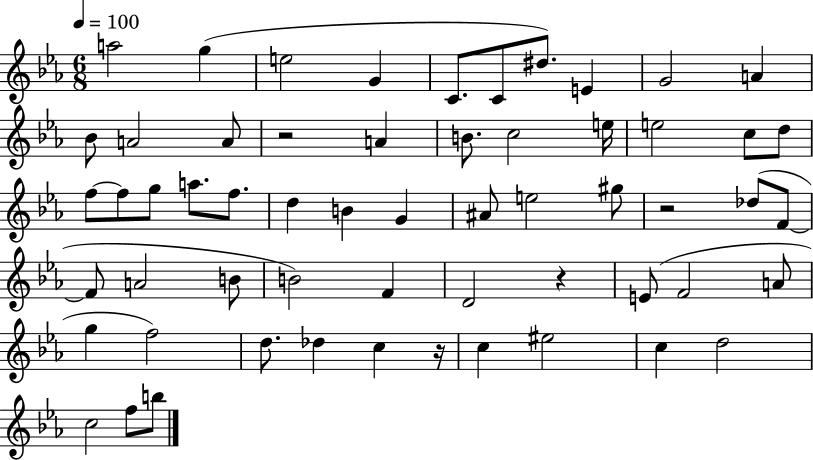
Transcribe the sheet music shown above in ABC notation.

X:1
T:
M:6/8
L:1/8
Q:1/4=100
K:Eb
=a4 (g2 | =e4 G2 | C3/2 C ^d3/2) =E2 | G4 =A2 |
B =A4 =A | z4 =A2 | =B3/2 c4 =e/2 | =e4 c d |
f- f g =a3/2 f3/2 | d2 =B2 G2 | ^A =e4 ^g | z4 (_d F- |
F =A4 =B | =B4) F2 | D4 z2 | (=E F4 =A |
g2 f4) | d3/2 _d2 c2 z/2 | c2 ^e4 | c2 d4 |
c4 f =b |]